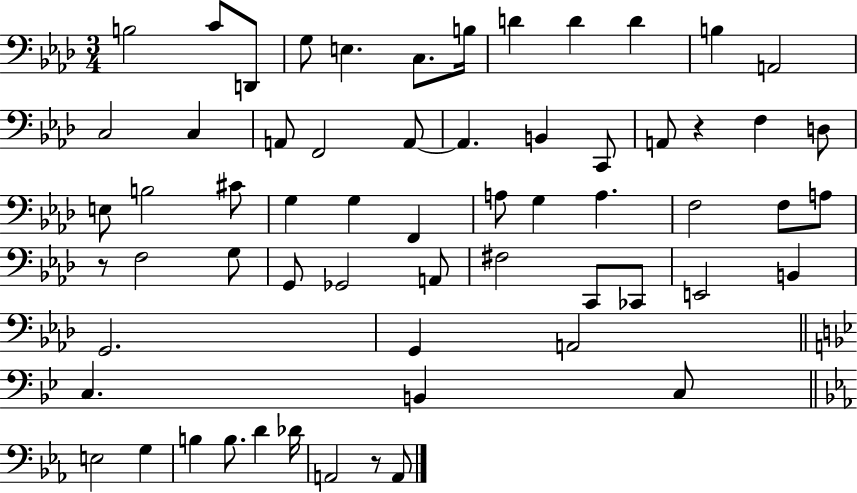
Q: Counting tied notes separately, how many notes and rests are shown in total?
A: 62